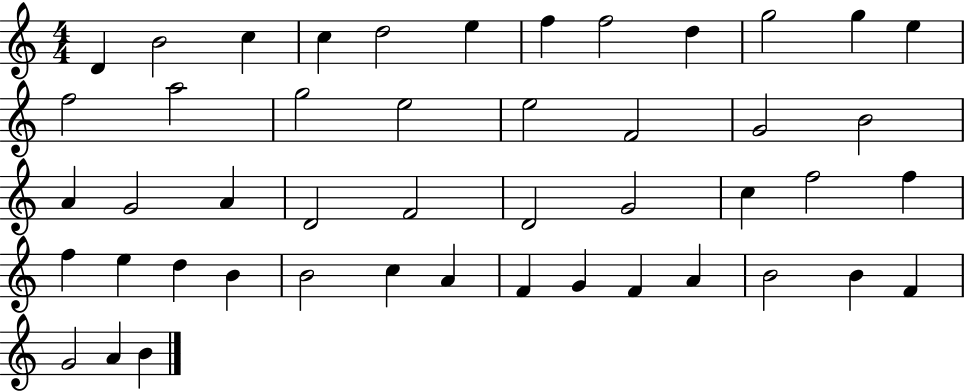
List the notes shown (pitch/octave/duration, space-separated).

D4/q B4/h C5/q C5/q D5/h E5/q F5/q F5/h D5/q G5/h G5/q E5/q F5/h A5/h G5/h E5/h E5/h F4/h G4/h B4/h A4/q G4/h A4/q D4/h F4/h D4/h G4/h C5/q F5/h F5/q F5/q E5/q D5/q B4/q B4/h C5/q A4/q F4/q G4/q F4/q A4/q B4/h B4/q F4/q G4/h A4/q B4/q